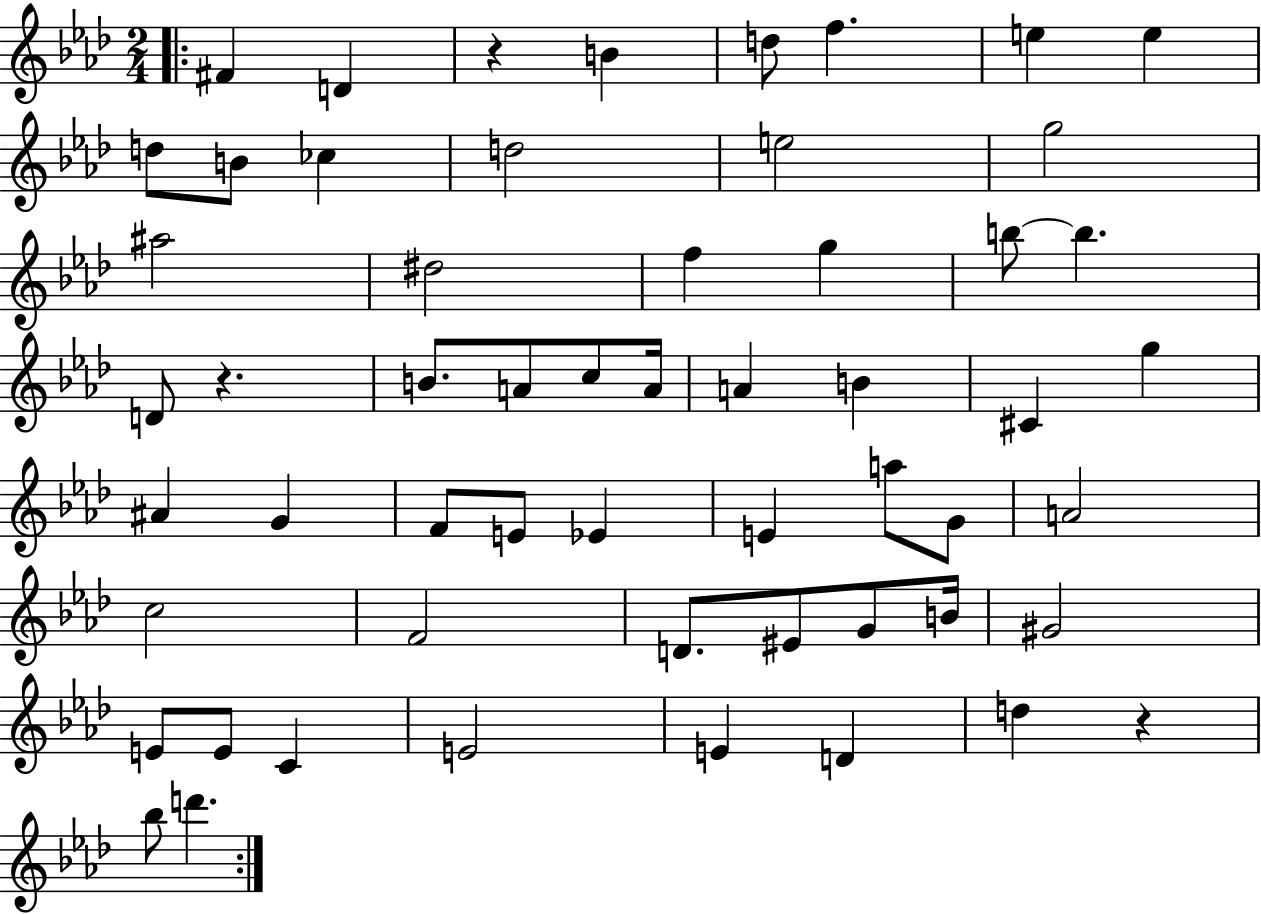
F#4/q D4/q R/q B4/q D5/e F5/q. E5/q E5/q D5/e B4/e Cb5/q D5/h E5/h G5/h A#5/h D#5/h F5/q G5/q B5/e B5/q. D4/e R/q. B4/e. A4/e C5/e A4/s A4/q B4/q C#4/q G5/q A#4/q G4/q F4/e E4/e Eb4/q E4/q A5/e G4/e A4/h C5/h F4/h D4/e. E#4/e G4/e B4/s G#4/h E4/e E4/e C4/q E4/h E4/q D4/q D5/q R/q Bb5/e D6/q.